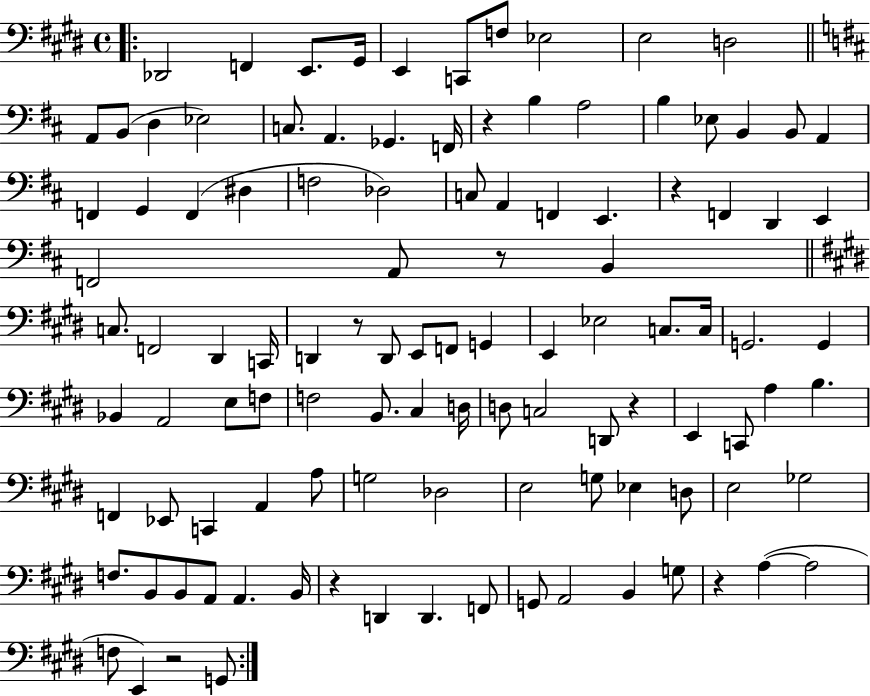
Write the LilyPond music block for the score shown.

{
  \clef bass
  \time 4/4
  \defaultTimeSignature
  \key e \major
  \repeat volta 2 { \bar ".|:" des,2 f,4 e,8. gis,16 | e,4 c,8 f8 ees2 | e2 d2 | \bar "||" \break \key b \minor a,8 b,8( d4 ees2) | c8. a,4. ges,4. f,16 | r4 b4 a2 | b4 ees8 b,4 b,8 a,4 | \break f,4 g,4 f,4( dis4 | f2 des2) | c8 a,4 f,4 e,4. | r4 f,4 d,4 e,4 | \break f,2 a,8 r8 b,4 | \bar "||" \break \key e \major c8. f,2 dis,4 c,16 | d,4 r8 d,8 e,8 f,8 g,4 | e,4 ees2 c8. c16 | g,2. g,4 | \break bes,4 a,2 e8 f8 | f2 b,8. cis4 d16 | d8 c2 d,8 r4 | e,4 c,8 a4 b4. | \break f,4 ees,8 c,4 a,4 a8 | g2 des2 | e2 g8 ees4 d8 | e2 ges2 | \break f8. b,8 b,8 a,8 a,4. b,16 | r4 d,4 d,4. f,8 | g,8 a,2 b,4 g8 | r4 a4~( a2 | \break f8 e,4) r2 g,8 | }
}